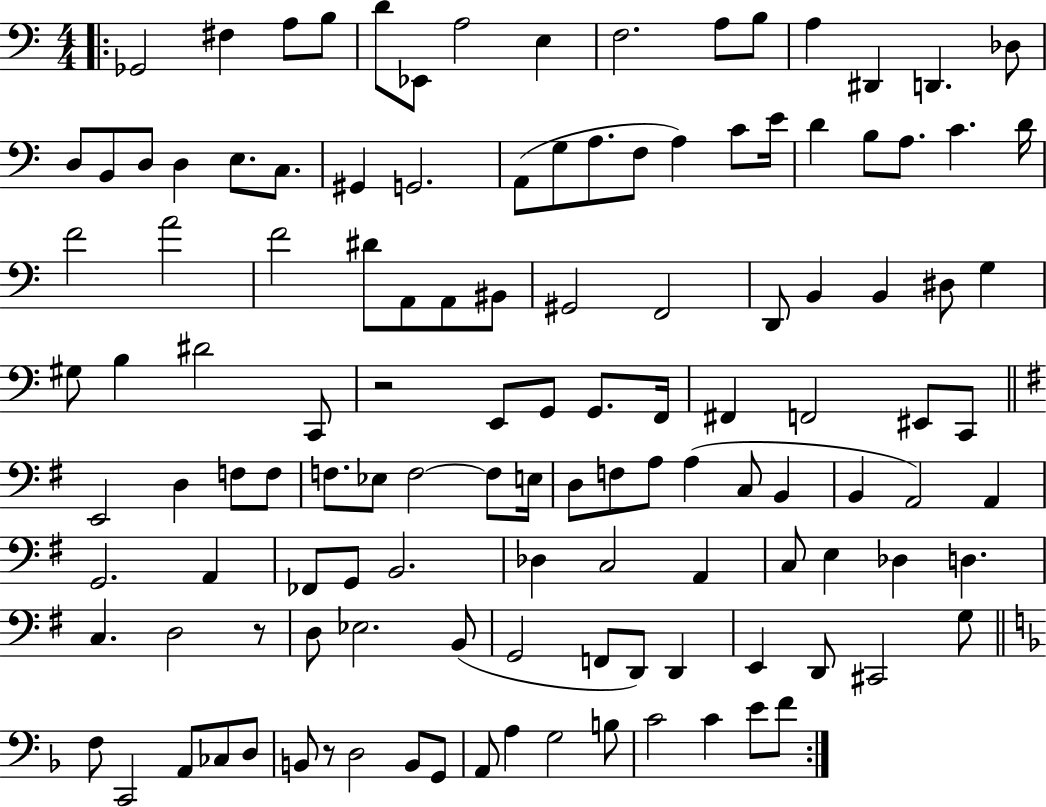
{
  \clef bass
  \numericTimeSignature
  \time 4/4
  \key c \major
  \repeat volta 2 { \bar ".|:" ges,2 fis4 a8 b8 | d'8 ees,8 a2 e4 | f2. a8 b8 | a4 dis,4 d,4. des8 | \break d8 b,8 d8 d4 e8. c8. | gis,4 g,2. | a,8( g8 a8. f8 a4) c'8 e'16 | d'4 b8 a8. c'4. d'16 | \break f'2 a'2 | f'2 dis'8 a,8 a,8 bis,8 | gis,2 f,2 | d,8 b,4 b,4 dis8 g4 | \break gis8 b4 dis'2 c,8 | r2 e,8 g,8 g,8. f,16 | fis,4 f,2 eis,8 c,8 | \bar "||" \break \key e \minor e,2 d4 f8 f8 | f8. ees8 f2~ f8 e16 | d8 f8 a8 a4( c8 b,4 | b,4 a,2) a,4 | \break g,2. a,4 | fes,8 g,8 b,2. | des4 c2 a,4 | c8 e4 des4 d4. | \break c4. d2 r8 | d8 ees2. b,8( | g,2 f,8 d,8) d,4 | e,4 d,8 cis,2 g8 | \break \bar "||" \break \key f \major f8 c,2 a,8 ces8 d8 | b,8 r8 d2 b,8 g,8 | a,8 a4 g2 b8 | c'2 c'4 e'8 f'8 | \break }
}